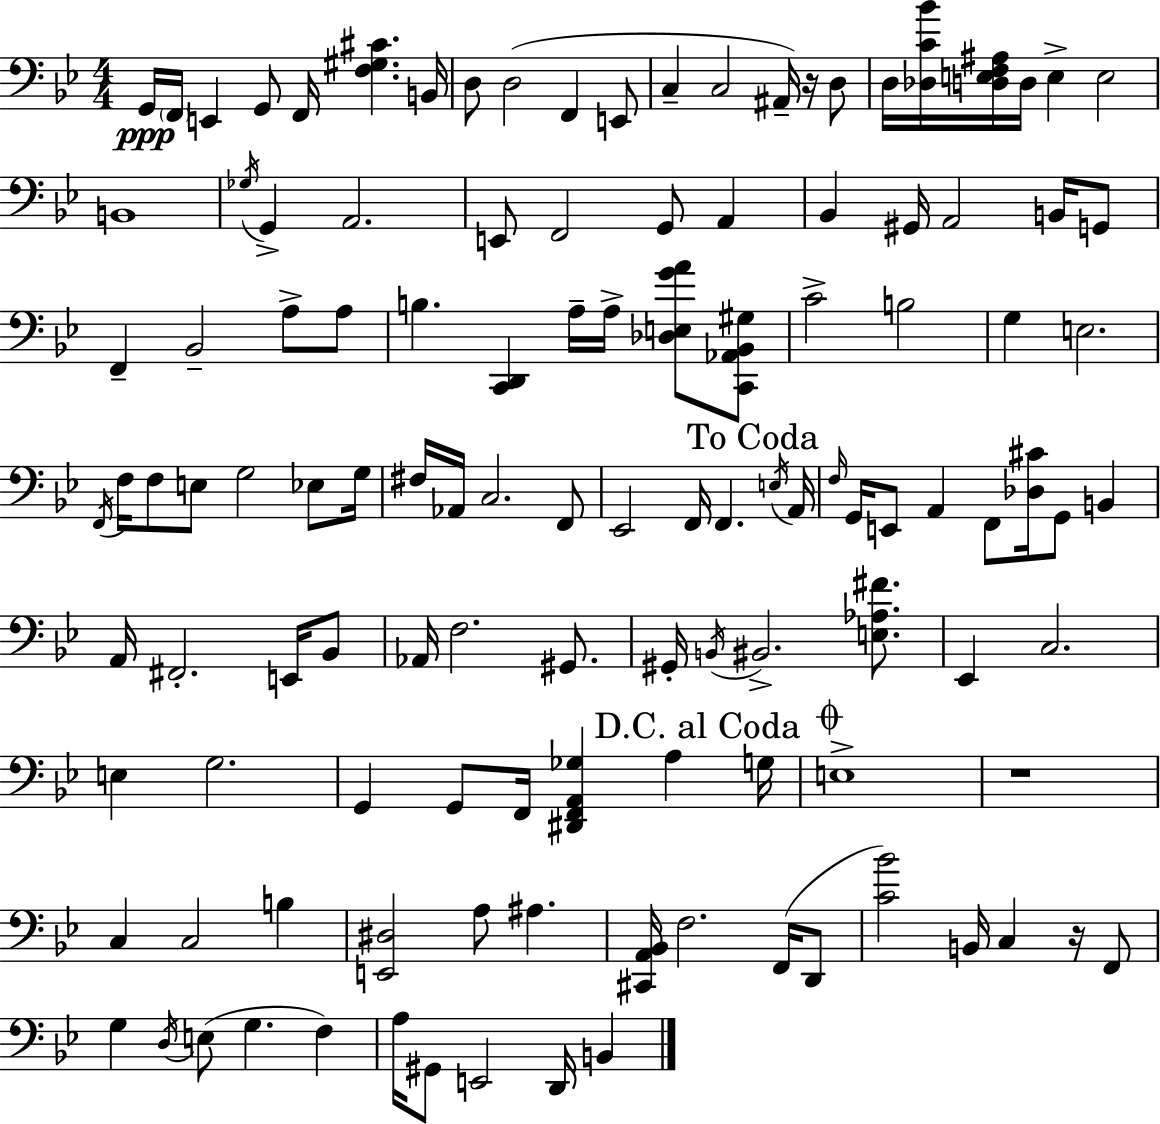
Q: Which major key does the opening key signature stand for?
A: Bb major